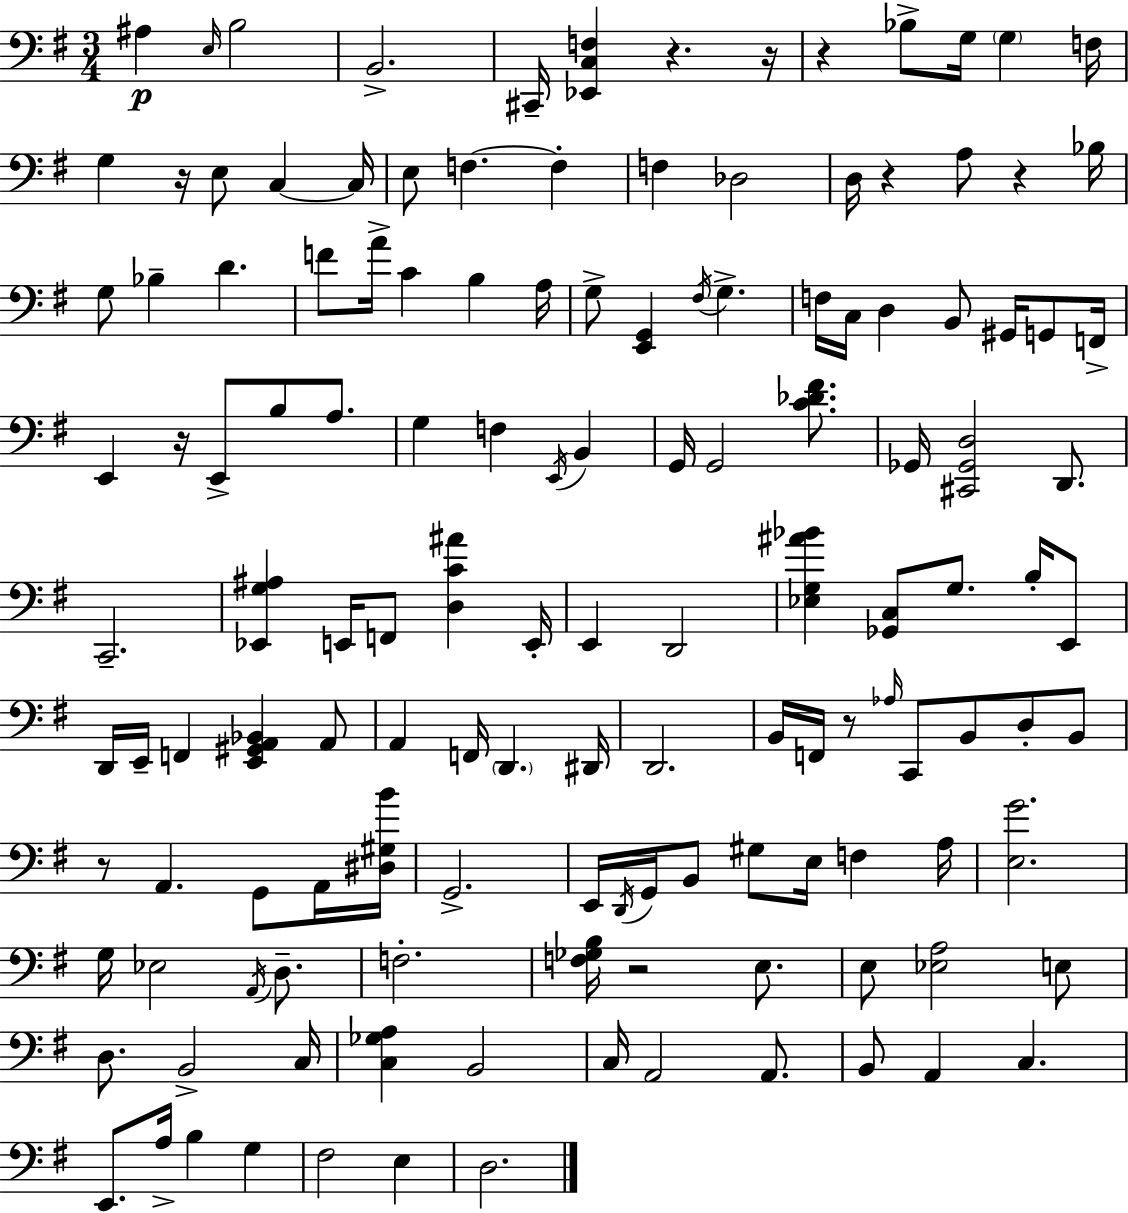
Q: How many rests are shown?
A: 10